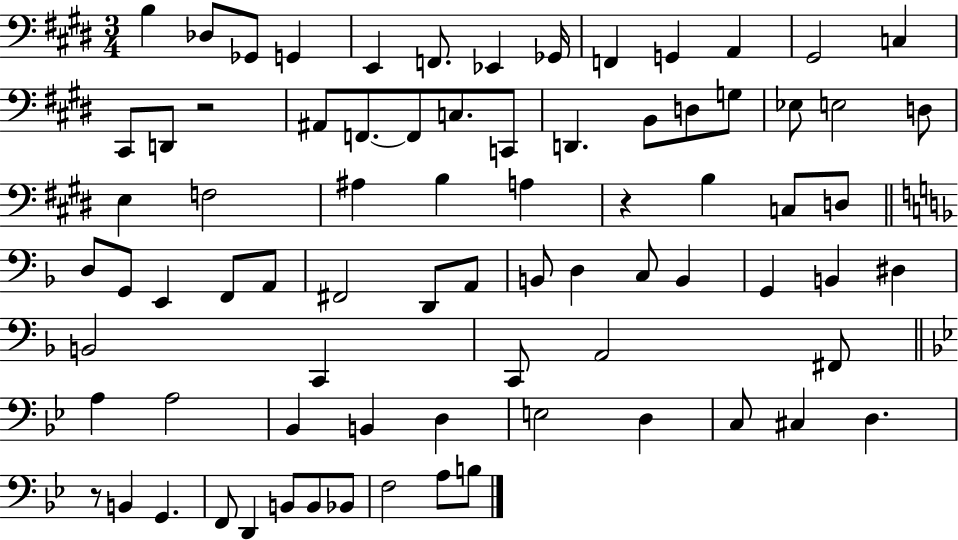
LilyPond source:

{
  \clef bass
  \numericTimeSignature
  \time 3/4
  \key e \major
  b4 des8 ges,8 g,4 | e,4 f,8. ees,4 ges,16 | f,4 g,4 a,4 | gis,2 c4 | \break cis,8 d,8 r2 | ais,8 f,8.~ f,8 c8. c,8 | d,4. b,8 d8 g8 | ees8 e2 d8 | \break e4 f2 | ais4 b4 a4 | r4 b4 c8 d8 | \bar "||" \break \key f \major d8 g,8 e,4 f,8 a,8 | fis,2 d,8 a,8 | b,8 d4 c8 b,4 | g,4 b,4 dis4 | \break b,2 c,4 | c,8 a,2 fis,8 | \bar "||" \break \key bes \major a4 a2 | bes,4 b,4 d4 | e2 d4 | c8 cis4 d4. | \break r8 b,4 g,4. | f,8 d,4 b,8 b,8 bes,8 | f2 a8 b8 | \bar "|."
}